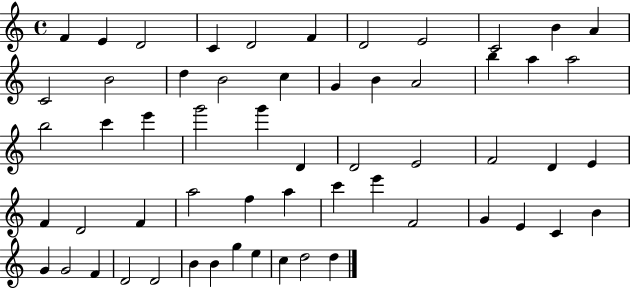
X:1
T:
M:C
L:1/8
K:C
F2 E2 D4 | C2 D4 F2 | D4 E4 | C4 B2 A2 |
C4 B4 | d2 B4 c2 | G2 B2 A4 | b2 a2 a4 |
b4 c'2 e'2 | g'4 g'2 D2 | D4 E4 | F4 D2 E2 |
F2 D4 F2 | a4 f2 a2 | c'2 e'2 F4 | G2 E2 C2 B2 |
G2 G4 F2 | D4 D4 | B2 B2 g2 e2 | c2 d4 d2 |]